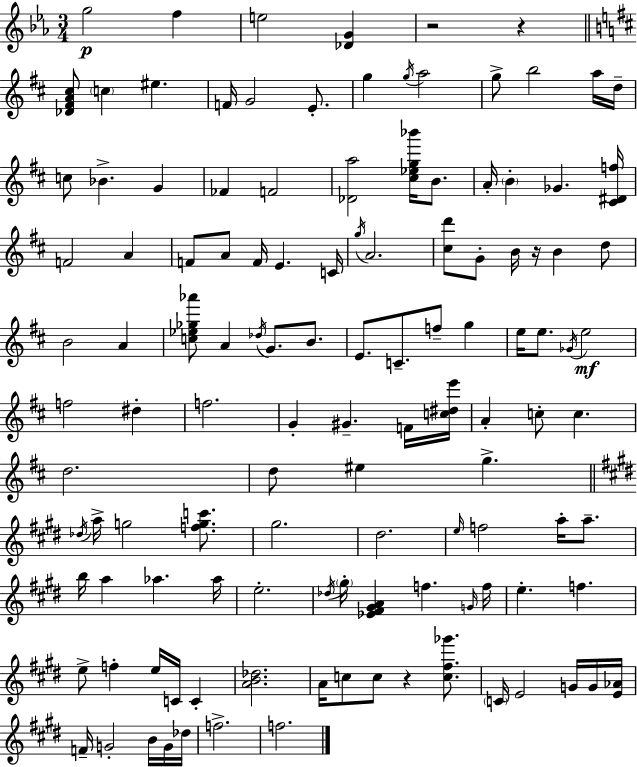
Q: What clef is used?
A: treble